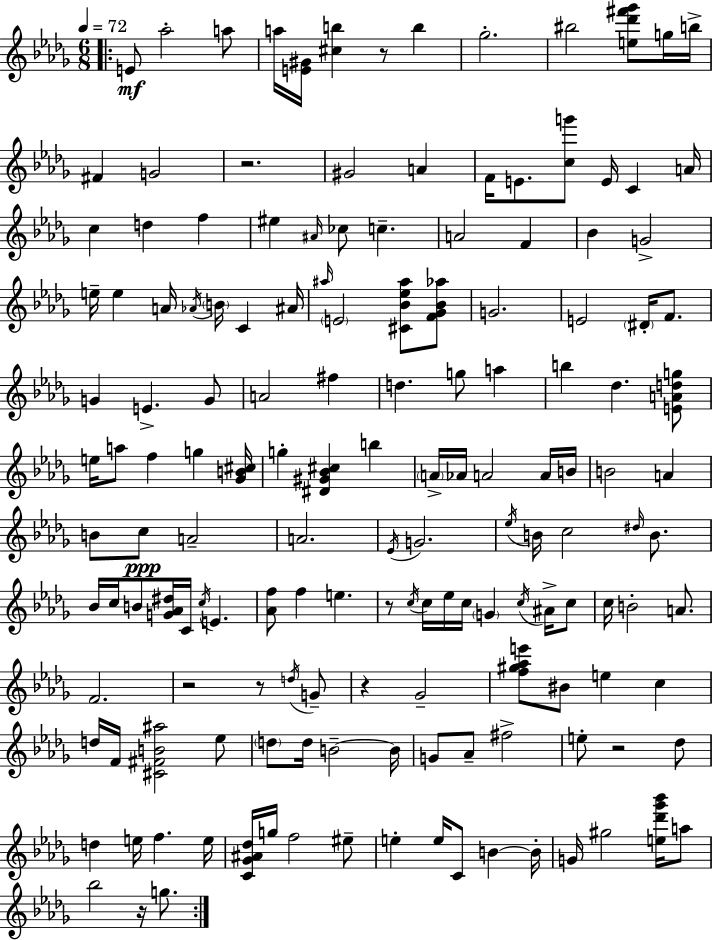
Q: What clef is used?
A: treble